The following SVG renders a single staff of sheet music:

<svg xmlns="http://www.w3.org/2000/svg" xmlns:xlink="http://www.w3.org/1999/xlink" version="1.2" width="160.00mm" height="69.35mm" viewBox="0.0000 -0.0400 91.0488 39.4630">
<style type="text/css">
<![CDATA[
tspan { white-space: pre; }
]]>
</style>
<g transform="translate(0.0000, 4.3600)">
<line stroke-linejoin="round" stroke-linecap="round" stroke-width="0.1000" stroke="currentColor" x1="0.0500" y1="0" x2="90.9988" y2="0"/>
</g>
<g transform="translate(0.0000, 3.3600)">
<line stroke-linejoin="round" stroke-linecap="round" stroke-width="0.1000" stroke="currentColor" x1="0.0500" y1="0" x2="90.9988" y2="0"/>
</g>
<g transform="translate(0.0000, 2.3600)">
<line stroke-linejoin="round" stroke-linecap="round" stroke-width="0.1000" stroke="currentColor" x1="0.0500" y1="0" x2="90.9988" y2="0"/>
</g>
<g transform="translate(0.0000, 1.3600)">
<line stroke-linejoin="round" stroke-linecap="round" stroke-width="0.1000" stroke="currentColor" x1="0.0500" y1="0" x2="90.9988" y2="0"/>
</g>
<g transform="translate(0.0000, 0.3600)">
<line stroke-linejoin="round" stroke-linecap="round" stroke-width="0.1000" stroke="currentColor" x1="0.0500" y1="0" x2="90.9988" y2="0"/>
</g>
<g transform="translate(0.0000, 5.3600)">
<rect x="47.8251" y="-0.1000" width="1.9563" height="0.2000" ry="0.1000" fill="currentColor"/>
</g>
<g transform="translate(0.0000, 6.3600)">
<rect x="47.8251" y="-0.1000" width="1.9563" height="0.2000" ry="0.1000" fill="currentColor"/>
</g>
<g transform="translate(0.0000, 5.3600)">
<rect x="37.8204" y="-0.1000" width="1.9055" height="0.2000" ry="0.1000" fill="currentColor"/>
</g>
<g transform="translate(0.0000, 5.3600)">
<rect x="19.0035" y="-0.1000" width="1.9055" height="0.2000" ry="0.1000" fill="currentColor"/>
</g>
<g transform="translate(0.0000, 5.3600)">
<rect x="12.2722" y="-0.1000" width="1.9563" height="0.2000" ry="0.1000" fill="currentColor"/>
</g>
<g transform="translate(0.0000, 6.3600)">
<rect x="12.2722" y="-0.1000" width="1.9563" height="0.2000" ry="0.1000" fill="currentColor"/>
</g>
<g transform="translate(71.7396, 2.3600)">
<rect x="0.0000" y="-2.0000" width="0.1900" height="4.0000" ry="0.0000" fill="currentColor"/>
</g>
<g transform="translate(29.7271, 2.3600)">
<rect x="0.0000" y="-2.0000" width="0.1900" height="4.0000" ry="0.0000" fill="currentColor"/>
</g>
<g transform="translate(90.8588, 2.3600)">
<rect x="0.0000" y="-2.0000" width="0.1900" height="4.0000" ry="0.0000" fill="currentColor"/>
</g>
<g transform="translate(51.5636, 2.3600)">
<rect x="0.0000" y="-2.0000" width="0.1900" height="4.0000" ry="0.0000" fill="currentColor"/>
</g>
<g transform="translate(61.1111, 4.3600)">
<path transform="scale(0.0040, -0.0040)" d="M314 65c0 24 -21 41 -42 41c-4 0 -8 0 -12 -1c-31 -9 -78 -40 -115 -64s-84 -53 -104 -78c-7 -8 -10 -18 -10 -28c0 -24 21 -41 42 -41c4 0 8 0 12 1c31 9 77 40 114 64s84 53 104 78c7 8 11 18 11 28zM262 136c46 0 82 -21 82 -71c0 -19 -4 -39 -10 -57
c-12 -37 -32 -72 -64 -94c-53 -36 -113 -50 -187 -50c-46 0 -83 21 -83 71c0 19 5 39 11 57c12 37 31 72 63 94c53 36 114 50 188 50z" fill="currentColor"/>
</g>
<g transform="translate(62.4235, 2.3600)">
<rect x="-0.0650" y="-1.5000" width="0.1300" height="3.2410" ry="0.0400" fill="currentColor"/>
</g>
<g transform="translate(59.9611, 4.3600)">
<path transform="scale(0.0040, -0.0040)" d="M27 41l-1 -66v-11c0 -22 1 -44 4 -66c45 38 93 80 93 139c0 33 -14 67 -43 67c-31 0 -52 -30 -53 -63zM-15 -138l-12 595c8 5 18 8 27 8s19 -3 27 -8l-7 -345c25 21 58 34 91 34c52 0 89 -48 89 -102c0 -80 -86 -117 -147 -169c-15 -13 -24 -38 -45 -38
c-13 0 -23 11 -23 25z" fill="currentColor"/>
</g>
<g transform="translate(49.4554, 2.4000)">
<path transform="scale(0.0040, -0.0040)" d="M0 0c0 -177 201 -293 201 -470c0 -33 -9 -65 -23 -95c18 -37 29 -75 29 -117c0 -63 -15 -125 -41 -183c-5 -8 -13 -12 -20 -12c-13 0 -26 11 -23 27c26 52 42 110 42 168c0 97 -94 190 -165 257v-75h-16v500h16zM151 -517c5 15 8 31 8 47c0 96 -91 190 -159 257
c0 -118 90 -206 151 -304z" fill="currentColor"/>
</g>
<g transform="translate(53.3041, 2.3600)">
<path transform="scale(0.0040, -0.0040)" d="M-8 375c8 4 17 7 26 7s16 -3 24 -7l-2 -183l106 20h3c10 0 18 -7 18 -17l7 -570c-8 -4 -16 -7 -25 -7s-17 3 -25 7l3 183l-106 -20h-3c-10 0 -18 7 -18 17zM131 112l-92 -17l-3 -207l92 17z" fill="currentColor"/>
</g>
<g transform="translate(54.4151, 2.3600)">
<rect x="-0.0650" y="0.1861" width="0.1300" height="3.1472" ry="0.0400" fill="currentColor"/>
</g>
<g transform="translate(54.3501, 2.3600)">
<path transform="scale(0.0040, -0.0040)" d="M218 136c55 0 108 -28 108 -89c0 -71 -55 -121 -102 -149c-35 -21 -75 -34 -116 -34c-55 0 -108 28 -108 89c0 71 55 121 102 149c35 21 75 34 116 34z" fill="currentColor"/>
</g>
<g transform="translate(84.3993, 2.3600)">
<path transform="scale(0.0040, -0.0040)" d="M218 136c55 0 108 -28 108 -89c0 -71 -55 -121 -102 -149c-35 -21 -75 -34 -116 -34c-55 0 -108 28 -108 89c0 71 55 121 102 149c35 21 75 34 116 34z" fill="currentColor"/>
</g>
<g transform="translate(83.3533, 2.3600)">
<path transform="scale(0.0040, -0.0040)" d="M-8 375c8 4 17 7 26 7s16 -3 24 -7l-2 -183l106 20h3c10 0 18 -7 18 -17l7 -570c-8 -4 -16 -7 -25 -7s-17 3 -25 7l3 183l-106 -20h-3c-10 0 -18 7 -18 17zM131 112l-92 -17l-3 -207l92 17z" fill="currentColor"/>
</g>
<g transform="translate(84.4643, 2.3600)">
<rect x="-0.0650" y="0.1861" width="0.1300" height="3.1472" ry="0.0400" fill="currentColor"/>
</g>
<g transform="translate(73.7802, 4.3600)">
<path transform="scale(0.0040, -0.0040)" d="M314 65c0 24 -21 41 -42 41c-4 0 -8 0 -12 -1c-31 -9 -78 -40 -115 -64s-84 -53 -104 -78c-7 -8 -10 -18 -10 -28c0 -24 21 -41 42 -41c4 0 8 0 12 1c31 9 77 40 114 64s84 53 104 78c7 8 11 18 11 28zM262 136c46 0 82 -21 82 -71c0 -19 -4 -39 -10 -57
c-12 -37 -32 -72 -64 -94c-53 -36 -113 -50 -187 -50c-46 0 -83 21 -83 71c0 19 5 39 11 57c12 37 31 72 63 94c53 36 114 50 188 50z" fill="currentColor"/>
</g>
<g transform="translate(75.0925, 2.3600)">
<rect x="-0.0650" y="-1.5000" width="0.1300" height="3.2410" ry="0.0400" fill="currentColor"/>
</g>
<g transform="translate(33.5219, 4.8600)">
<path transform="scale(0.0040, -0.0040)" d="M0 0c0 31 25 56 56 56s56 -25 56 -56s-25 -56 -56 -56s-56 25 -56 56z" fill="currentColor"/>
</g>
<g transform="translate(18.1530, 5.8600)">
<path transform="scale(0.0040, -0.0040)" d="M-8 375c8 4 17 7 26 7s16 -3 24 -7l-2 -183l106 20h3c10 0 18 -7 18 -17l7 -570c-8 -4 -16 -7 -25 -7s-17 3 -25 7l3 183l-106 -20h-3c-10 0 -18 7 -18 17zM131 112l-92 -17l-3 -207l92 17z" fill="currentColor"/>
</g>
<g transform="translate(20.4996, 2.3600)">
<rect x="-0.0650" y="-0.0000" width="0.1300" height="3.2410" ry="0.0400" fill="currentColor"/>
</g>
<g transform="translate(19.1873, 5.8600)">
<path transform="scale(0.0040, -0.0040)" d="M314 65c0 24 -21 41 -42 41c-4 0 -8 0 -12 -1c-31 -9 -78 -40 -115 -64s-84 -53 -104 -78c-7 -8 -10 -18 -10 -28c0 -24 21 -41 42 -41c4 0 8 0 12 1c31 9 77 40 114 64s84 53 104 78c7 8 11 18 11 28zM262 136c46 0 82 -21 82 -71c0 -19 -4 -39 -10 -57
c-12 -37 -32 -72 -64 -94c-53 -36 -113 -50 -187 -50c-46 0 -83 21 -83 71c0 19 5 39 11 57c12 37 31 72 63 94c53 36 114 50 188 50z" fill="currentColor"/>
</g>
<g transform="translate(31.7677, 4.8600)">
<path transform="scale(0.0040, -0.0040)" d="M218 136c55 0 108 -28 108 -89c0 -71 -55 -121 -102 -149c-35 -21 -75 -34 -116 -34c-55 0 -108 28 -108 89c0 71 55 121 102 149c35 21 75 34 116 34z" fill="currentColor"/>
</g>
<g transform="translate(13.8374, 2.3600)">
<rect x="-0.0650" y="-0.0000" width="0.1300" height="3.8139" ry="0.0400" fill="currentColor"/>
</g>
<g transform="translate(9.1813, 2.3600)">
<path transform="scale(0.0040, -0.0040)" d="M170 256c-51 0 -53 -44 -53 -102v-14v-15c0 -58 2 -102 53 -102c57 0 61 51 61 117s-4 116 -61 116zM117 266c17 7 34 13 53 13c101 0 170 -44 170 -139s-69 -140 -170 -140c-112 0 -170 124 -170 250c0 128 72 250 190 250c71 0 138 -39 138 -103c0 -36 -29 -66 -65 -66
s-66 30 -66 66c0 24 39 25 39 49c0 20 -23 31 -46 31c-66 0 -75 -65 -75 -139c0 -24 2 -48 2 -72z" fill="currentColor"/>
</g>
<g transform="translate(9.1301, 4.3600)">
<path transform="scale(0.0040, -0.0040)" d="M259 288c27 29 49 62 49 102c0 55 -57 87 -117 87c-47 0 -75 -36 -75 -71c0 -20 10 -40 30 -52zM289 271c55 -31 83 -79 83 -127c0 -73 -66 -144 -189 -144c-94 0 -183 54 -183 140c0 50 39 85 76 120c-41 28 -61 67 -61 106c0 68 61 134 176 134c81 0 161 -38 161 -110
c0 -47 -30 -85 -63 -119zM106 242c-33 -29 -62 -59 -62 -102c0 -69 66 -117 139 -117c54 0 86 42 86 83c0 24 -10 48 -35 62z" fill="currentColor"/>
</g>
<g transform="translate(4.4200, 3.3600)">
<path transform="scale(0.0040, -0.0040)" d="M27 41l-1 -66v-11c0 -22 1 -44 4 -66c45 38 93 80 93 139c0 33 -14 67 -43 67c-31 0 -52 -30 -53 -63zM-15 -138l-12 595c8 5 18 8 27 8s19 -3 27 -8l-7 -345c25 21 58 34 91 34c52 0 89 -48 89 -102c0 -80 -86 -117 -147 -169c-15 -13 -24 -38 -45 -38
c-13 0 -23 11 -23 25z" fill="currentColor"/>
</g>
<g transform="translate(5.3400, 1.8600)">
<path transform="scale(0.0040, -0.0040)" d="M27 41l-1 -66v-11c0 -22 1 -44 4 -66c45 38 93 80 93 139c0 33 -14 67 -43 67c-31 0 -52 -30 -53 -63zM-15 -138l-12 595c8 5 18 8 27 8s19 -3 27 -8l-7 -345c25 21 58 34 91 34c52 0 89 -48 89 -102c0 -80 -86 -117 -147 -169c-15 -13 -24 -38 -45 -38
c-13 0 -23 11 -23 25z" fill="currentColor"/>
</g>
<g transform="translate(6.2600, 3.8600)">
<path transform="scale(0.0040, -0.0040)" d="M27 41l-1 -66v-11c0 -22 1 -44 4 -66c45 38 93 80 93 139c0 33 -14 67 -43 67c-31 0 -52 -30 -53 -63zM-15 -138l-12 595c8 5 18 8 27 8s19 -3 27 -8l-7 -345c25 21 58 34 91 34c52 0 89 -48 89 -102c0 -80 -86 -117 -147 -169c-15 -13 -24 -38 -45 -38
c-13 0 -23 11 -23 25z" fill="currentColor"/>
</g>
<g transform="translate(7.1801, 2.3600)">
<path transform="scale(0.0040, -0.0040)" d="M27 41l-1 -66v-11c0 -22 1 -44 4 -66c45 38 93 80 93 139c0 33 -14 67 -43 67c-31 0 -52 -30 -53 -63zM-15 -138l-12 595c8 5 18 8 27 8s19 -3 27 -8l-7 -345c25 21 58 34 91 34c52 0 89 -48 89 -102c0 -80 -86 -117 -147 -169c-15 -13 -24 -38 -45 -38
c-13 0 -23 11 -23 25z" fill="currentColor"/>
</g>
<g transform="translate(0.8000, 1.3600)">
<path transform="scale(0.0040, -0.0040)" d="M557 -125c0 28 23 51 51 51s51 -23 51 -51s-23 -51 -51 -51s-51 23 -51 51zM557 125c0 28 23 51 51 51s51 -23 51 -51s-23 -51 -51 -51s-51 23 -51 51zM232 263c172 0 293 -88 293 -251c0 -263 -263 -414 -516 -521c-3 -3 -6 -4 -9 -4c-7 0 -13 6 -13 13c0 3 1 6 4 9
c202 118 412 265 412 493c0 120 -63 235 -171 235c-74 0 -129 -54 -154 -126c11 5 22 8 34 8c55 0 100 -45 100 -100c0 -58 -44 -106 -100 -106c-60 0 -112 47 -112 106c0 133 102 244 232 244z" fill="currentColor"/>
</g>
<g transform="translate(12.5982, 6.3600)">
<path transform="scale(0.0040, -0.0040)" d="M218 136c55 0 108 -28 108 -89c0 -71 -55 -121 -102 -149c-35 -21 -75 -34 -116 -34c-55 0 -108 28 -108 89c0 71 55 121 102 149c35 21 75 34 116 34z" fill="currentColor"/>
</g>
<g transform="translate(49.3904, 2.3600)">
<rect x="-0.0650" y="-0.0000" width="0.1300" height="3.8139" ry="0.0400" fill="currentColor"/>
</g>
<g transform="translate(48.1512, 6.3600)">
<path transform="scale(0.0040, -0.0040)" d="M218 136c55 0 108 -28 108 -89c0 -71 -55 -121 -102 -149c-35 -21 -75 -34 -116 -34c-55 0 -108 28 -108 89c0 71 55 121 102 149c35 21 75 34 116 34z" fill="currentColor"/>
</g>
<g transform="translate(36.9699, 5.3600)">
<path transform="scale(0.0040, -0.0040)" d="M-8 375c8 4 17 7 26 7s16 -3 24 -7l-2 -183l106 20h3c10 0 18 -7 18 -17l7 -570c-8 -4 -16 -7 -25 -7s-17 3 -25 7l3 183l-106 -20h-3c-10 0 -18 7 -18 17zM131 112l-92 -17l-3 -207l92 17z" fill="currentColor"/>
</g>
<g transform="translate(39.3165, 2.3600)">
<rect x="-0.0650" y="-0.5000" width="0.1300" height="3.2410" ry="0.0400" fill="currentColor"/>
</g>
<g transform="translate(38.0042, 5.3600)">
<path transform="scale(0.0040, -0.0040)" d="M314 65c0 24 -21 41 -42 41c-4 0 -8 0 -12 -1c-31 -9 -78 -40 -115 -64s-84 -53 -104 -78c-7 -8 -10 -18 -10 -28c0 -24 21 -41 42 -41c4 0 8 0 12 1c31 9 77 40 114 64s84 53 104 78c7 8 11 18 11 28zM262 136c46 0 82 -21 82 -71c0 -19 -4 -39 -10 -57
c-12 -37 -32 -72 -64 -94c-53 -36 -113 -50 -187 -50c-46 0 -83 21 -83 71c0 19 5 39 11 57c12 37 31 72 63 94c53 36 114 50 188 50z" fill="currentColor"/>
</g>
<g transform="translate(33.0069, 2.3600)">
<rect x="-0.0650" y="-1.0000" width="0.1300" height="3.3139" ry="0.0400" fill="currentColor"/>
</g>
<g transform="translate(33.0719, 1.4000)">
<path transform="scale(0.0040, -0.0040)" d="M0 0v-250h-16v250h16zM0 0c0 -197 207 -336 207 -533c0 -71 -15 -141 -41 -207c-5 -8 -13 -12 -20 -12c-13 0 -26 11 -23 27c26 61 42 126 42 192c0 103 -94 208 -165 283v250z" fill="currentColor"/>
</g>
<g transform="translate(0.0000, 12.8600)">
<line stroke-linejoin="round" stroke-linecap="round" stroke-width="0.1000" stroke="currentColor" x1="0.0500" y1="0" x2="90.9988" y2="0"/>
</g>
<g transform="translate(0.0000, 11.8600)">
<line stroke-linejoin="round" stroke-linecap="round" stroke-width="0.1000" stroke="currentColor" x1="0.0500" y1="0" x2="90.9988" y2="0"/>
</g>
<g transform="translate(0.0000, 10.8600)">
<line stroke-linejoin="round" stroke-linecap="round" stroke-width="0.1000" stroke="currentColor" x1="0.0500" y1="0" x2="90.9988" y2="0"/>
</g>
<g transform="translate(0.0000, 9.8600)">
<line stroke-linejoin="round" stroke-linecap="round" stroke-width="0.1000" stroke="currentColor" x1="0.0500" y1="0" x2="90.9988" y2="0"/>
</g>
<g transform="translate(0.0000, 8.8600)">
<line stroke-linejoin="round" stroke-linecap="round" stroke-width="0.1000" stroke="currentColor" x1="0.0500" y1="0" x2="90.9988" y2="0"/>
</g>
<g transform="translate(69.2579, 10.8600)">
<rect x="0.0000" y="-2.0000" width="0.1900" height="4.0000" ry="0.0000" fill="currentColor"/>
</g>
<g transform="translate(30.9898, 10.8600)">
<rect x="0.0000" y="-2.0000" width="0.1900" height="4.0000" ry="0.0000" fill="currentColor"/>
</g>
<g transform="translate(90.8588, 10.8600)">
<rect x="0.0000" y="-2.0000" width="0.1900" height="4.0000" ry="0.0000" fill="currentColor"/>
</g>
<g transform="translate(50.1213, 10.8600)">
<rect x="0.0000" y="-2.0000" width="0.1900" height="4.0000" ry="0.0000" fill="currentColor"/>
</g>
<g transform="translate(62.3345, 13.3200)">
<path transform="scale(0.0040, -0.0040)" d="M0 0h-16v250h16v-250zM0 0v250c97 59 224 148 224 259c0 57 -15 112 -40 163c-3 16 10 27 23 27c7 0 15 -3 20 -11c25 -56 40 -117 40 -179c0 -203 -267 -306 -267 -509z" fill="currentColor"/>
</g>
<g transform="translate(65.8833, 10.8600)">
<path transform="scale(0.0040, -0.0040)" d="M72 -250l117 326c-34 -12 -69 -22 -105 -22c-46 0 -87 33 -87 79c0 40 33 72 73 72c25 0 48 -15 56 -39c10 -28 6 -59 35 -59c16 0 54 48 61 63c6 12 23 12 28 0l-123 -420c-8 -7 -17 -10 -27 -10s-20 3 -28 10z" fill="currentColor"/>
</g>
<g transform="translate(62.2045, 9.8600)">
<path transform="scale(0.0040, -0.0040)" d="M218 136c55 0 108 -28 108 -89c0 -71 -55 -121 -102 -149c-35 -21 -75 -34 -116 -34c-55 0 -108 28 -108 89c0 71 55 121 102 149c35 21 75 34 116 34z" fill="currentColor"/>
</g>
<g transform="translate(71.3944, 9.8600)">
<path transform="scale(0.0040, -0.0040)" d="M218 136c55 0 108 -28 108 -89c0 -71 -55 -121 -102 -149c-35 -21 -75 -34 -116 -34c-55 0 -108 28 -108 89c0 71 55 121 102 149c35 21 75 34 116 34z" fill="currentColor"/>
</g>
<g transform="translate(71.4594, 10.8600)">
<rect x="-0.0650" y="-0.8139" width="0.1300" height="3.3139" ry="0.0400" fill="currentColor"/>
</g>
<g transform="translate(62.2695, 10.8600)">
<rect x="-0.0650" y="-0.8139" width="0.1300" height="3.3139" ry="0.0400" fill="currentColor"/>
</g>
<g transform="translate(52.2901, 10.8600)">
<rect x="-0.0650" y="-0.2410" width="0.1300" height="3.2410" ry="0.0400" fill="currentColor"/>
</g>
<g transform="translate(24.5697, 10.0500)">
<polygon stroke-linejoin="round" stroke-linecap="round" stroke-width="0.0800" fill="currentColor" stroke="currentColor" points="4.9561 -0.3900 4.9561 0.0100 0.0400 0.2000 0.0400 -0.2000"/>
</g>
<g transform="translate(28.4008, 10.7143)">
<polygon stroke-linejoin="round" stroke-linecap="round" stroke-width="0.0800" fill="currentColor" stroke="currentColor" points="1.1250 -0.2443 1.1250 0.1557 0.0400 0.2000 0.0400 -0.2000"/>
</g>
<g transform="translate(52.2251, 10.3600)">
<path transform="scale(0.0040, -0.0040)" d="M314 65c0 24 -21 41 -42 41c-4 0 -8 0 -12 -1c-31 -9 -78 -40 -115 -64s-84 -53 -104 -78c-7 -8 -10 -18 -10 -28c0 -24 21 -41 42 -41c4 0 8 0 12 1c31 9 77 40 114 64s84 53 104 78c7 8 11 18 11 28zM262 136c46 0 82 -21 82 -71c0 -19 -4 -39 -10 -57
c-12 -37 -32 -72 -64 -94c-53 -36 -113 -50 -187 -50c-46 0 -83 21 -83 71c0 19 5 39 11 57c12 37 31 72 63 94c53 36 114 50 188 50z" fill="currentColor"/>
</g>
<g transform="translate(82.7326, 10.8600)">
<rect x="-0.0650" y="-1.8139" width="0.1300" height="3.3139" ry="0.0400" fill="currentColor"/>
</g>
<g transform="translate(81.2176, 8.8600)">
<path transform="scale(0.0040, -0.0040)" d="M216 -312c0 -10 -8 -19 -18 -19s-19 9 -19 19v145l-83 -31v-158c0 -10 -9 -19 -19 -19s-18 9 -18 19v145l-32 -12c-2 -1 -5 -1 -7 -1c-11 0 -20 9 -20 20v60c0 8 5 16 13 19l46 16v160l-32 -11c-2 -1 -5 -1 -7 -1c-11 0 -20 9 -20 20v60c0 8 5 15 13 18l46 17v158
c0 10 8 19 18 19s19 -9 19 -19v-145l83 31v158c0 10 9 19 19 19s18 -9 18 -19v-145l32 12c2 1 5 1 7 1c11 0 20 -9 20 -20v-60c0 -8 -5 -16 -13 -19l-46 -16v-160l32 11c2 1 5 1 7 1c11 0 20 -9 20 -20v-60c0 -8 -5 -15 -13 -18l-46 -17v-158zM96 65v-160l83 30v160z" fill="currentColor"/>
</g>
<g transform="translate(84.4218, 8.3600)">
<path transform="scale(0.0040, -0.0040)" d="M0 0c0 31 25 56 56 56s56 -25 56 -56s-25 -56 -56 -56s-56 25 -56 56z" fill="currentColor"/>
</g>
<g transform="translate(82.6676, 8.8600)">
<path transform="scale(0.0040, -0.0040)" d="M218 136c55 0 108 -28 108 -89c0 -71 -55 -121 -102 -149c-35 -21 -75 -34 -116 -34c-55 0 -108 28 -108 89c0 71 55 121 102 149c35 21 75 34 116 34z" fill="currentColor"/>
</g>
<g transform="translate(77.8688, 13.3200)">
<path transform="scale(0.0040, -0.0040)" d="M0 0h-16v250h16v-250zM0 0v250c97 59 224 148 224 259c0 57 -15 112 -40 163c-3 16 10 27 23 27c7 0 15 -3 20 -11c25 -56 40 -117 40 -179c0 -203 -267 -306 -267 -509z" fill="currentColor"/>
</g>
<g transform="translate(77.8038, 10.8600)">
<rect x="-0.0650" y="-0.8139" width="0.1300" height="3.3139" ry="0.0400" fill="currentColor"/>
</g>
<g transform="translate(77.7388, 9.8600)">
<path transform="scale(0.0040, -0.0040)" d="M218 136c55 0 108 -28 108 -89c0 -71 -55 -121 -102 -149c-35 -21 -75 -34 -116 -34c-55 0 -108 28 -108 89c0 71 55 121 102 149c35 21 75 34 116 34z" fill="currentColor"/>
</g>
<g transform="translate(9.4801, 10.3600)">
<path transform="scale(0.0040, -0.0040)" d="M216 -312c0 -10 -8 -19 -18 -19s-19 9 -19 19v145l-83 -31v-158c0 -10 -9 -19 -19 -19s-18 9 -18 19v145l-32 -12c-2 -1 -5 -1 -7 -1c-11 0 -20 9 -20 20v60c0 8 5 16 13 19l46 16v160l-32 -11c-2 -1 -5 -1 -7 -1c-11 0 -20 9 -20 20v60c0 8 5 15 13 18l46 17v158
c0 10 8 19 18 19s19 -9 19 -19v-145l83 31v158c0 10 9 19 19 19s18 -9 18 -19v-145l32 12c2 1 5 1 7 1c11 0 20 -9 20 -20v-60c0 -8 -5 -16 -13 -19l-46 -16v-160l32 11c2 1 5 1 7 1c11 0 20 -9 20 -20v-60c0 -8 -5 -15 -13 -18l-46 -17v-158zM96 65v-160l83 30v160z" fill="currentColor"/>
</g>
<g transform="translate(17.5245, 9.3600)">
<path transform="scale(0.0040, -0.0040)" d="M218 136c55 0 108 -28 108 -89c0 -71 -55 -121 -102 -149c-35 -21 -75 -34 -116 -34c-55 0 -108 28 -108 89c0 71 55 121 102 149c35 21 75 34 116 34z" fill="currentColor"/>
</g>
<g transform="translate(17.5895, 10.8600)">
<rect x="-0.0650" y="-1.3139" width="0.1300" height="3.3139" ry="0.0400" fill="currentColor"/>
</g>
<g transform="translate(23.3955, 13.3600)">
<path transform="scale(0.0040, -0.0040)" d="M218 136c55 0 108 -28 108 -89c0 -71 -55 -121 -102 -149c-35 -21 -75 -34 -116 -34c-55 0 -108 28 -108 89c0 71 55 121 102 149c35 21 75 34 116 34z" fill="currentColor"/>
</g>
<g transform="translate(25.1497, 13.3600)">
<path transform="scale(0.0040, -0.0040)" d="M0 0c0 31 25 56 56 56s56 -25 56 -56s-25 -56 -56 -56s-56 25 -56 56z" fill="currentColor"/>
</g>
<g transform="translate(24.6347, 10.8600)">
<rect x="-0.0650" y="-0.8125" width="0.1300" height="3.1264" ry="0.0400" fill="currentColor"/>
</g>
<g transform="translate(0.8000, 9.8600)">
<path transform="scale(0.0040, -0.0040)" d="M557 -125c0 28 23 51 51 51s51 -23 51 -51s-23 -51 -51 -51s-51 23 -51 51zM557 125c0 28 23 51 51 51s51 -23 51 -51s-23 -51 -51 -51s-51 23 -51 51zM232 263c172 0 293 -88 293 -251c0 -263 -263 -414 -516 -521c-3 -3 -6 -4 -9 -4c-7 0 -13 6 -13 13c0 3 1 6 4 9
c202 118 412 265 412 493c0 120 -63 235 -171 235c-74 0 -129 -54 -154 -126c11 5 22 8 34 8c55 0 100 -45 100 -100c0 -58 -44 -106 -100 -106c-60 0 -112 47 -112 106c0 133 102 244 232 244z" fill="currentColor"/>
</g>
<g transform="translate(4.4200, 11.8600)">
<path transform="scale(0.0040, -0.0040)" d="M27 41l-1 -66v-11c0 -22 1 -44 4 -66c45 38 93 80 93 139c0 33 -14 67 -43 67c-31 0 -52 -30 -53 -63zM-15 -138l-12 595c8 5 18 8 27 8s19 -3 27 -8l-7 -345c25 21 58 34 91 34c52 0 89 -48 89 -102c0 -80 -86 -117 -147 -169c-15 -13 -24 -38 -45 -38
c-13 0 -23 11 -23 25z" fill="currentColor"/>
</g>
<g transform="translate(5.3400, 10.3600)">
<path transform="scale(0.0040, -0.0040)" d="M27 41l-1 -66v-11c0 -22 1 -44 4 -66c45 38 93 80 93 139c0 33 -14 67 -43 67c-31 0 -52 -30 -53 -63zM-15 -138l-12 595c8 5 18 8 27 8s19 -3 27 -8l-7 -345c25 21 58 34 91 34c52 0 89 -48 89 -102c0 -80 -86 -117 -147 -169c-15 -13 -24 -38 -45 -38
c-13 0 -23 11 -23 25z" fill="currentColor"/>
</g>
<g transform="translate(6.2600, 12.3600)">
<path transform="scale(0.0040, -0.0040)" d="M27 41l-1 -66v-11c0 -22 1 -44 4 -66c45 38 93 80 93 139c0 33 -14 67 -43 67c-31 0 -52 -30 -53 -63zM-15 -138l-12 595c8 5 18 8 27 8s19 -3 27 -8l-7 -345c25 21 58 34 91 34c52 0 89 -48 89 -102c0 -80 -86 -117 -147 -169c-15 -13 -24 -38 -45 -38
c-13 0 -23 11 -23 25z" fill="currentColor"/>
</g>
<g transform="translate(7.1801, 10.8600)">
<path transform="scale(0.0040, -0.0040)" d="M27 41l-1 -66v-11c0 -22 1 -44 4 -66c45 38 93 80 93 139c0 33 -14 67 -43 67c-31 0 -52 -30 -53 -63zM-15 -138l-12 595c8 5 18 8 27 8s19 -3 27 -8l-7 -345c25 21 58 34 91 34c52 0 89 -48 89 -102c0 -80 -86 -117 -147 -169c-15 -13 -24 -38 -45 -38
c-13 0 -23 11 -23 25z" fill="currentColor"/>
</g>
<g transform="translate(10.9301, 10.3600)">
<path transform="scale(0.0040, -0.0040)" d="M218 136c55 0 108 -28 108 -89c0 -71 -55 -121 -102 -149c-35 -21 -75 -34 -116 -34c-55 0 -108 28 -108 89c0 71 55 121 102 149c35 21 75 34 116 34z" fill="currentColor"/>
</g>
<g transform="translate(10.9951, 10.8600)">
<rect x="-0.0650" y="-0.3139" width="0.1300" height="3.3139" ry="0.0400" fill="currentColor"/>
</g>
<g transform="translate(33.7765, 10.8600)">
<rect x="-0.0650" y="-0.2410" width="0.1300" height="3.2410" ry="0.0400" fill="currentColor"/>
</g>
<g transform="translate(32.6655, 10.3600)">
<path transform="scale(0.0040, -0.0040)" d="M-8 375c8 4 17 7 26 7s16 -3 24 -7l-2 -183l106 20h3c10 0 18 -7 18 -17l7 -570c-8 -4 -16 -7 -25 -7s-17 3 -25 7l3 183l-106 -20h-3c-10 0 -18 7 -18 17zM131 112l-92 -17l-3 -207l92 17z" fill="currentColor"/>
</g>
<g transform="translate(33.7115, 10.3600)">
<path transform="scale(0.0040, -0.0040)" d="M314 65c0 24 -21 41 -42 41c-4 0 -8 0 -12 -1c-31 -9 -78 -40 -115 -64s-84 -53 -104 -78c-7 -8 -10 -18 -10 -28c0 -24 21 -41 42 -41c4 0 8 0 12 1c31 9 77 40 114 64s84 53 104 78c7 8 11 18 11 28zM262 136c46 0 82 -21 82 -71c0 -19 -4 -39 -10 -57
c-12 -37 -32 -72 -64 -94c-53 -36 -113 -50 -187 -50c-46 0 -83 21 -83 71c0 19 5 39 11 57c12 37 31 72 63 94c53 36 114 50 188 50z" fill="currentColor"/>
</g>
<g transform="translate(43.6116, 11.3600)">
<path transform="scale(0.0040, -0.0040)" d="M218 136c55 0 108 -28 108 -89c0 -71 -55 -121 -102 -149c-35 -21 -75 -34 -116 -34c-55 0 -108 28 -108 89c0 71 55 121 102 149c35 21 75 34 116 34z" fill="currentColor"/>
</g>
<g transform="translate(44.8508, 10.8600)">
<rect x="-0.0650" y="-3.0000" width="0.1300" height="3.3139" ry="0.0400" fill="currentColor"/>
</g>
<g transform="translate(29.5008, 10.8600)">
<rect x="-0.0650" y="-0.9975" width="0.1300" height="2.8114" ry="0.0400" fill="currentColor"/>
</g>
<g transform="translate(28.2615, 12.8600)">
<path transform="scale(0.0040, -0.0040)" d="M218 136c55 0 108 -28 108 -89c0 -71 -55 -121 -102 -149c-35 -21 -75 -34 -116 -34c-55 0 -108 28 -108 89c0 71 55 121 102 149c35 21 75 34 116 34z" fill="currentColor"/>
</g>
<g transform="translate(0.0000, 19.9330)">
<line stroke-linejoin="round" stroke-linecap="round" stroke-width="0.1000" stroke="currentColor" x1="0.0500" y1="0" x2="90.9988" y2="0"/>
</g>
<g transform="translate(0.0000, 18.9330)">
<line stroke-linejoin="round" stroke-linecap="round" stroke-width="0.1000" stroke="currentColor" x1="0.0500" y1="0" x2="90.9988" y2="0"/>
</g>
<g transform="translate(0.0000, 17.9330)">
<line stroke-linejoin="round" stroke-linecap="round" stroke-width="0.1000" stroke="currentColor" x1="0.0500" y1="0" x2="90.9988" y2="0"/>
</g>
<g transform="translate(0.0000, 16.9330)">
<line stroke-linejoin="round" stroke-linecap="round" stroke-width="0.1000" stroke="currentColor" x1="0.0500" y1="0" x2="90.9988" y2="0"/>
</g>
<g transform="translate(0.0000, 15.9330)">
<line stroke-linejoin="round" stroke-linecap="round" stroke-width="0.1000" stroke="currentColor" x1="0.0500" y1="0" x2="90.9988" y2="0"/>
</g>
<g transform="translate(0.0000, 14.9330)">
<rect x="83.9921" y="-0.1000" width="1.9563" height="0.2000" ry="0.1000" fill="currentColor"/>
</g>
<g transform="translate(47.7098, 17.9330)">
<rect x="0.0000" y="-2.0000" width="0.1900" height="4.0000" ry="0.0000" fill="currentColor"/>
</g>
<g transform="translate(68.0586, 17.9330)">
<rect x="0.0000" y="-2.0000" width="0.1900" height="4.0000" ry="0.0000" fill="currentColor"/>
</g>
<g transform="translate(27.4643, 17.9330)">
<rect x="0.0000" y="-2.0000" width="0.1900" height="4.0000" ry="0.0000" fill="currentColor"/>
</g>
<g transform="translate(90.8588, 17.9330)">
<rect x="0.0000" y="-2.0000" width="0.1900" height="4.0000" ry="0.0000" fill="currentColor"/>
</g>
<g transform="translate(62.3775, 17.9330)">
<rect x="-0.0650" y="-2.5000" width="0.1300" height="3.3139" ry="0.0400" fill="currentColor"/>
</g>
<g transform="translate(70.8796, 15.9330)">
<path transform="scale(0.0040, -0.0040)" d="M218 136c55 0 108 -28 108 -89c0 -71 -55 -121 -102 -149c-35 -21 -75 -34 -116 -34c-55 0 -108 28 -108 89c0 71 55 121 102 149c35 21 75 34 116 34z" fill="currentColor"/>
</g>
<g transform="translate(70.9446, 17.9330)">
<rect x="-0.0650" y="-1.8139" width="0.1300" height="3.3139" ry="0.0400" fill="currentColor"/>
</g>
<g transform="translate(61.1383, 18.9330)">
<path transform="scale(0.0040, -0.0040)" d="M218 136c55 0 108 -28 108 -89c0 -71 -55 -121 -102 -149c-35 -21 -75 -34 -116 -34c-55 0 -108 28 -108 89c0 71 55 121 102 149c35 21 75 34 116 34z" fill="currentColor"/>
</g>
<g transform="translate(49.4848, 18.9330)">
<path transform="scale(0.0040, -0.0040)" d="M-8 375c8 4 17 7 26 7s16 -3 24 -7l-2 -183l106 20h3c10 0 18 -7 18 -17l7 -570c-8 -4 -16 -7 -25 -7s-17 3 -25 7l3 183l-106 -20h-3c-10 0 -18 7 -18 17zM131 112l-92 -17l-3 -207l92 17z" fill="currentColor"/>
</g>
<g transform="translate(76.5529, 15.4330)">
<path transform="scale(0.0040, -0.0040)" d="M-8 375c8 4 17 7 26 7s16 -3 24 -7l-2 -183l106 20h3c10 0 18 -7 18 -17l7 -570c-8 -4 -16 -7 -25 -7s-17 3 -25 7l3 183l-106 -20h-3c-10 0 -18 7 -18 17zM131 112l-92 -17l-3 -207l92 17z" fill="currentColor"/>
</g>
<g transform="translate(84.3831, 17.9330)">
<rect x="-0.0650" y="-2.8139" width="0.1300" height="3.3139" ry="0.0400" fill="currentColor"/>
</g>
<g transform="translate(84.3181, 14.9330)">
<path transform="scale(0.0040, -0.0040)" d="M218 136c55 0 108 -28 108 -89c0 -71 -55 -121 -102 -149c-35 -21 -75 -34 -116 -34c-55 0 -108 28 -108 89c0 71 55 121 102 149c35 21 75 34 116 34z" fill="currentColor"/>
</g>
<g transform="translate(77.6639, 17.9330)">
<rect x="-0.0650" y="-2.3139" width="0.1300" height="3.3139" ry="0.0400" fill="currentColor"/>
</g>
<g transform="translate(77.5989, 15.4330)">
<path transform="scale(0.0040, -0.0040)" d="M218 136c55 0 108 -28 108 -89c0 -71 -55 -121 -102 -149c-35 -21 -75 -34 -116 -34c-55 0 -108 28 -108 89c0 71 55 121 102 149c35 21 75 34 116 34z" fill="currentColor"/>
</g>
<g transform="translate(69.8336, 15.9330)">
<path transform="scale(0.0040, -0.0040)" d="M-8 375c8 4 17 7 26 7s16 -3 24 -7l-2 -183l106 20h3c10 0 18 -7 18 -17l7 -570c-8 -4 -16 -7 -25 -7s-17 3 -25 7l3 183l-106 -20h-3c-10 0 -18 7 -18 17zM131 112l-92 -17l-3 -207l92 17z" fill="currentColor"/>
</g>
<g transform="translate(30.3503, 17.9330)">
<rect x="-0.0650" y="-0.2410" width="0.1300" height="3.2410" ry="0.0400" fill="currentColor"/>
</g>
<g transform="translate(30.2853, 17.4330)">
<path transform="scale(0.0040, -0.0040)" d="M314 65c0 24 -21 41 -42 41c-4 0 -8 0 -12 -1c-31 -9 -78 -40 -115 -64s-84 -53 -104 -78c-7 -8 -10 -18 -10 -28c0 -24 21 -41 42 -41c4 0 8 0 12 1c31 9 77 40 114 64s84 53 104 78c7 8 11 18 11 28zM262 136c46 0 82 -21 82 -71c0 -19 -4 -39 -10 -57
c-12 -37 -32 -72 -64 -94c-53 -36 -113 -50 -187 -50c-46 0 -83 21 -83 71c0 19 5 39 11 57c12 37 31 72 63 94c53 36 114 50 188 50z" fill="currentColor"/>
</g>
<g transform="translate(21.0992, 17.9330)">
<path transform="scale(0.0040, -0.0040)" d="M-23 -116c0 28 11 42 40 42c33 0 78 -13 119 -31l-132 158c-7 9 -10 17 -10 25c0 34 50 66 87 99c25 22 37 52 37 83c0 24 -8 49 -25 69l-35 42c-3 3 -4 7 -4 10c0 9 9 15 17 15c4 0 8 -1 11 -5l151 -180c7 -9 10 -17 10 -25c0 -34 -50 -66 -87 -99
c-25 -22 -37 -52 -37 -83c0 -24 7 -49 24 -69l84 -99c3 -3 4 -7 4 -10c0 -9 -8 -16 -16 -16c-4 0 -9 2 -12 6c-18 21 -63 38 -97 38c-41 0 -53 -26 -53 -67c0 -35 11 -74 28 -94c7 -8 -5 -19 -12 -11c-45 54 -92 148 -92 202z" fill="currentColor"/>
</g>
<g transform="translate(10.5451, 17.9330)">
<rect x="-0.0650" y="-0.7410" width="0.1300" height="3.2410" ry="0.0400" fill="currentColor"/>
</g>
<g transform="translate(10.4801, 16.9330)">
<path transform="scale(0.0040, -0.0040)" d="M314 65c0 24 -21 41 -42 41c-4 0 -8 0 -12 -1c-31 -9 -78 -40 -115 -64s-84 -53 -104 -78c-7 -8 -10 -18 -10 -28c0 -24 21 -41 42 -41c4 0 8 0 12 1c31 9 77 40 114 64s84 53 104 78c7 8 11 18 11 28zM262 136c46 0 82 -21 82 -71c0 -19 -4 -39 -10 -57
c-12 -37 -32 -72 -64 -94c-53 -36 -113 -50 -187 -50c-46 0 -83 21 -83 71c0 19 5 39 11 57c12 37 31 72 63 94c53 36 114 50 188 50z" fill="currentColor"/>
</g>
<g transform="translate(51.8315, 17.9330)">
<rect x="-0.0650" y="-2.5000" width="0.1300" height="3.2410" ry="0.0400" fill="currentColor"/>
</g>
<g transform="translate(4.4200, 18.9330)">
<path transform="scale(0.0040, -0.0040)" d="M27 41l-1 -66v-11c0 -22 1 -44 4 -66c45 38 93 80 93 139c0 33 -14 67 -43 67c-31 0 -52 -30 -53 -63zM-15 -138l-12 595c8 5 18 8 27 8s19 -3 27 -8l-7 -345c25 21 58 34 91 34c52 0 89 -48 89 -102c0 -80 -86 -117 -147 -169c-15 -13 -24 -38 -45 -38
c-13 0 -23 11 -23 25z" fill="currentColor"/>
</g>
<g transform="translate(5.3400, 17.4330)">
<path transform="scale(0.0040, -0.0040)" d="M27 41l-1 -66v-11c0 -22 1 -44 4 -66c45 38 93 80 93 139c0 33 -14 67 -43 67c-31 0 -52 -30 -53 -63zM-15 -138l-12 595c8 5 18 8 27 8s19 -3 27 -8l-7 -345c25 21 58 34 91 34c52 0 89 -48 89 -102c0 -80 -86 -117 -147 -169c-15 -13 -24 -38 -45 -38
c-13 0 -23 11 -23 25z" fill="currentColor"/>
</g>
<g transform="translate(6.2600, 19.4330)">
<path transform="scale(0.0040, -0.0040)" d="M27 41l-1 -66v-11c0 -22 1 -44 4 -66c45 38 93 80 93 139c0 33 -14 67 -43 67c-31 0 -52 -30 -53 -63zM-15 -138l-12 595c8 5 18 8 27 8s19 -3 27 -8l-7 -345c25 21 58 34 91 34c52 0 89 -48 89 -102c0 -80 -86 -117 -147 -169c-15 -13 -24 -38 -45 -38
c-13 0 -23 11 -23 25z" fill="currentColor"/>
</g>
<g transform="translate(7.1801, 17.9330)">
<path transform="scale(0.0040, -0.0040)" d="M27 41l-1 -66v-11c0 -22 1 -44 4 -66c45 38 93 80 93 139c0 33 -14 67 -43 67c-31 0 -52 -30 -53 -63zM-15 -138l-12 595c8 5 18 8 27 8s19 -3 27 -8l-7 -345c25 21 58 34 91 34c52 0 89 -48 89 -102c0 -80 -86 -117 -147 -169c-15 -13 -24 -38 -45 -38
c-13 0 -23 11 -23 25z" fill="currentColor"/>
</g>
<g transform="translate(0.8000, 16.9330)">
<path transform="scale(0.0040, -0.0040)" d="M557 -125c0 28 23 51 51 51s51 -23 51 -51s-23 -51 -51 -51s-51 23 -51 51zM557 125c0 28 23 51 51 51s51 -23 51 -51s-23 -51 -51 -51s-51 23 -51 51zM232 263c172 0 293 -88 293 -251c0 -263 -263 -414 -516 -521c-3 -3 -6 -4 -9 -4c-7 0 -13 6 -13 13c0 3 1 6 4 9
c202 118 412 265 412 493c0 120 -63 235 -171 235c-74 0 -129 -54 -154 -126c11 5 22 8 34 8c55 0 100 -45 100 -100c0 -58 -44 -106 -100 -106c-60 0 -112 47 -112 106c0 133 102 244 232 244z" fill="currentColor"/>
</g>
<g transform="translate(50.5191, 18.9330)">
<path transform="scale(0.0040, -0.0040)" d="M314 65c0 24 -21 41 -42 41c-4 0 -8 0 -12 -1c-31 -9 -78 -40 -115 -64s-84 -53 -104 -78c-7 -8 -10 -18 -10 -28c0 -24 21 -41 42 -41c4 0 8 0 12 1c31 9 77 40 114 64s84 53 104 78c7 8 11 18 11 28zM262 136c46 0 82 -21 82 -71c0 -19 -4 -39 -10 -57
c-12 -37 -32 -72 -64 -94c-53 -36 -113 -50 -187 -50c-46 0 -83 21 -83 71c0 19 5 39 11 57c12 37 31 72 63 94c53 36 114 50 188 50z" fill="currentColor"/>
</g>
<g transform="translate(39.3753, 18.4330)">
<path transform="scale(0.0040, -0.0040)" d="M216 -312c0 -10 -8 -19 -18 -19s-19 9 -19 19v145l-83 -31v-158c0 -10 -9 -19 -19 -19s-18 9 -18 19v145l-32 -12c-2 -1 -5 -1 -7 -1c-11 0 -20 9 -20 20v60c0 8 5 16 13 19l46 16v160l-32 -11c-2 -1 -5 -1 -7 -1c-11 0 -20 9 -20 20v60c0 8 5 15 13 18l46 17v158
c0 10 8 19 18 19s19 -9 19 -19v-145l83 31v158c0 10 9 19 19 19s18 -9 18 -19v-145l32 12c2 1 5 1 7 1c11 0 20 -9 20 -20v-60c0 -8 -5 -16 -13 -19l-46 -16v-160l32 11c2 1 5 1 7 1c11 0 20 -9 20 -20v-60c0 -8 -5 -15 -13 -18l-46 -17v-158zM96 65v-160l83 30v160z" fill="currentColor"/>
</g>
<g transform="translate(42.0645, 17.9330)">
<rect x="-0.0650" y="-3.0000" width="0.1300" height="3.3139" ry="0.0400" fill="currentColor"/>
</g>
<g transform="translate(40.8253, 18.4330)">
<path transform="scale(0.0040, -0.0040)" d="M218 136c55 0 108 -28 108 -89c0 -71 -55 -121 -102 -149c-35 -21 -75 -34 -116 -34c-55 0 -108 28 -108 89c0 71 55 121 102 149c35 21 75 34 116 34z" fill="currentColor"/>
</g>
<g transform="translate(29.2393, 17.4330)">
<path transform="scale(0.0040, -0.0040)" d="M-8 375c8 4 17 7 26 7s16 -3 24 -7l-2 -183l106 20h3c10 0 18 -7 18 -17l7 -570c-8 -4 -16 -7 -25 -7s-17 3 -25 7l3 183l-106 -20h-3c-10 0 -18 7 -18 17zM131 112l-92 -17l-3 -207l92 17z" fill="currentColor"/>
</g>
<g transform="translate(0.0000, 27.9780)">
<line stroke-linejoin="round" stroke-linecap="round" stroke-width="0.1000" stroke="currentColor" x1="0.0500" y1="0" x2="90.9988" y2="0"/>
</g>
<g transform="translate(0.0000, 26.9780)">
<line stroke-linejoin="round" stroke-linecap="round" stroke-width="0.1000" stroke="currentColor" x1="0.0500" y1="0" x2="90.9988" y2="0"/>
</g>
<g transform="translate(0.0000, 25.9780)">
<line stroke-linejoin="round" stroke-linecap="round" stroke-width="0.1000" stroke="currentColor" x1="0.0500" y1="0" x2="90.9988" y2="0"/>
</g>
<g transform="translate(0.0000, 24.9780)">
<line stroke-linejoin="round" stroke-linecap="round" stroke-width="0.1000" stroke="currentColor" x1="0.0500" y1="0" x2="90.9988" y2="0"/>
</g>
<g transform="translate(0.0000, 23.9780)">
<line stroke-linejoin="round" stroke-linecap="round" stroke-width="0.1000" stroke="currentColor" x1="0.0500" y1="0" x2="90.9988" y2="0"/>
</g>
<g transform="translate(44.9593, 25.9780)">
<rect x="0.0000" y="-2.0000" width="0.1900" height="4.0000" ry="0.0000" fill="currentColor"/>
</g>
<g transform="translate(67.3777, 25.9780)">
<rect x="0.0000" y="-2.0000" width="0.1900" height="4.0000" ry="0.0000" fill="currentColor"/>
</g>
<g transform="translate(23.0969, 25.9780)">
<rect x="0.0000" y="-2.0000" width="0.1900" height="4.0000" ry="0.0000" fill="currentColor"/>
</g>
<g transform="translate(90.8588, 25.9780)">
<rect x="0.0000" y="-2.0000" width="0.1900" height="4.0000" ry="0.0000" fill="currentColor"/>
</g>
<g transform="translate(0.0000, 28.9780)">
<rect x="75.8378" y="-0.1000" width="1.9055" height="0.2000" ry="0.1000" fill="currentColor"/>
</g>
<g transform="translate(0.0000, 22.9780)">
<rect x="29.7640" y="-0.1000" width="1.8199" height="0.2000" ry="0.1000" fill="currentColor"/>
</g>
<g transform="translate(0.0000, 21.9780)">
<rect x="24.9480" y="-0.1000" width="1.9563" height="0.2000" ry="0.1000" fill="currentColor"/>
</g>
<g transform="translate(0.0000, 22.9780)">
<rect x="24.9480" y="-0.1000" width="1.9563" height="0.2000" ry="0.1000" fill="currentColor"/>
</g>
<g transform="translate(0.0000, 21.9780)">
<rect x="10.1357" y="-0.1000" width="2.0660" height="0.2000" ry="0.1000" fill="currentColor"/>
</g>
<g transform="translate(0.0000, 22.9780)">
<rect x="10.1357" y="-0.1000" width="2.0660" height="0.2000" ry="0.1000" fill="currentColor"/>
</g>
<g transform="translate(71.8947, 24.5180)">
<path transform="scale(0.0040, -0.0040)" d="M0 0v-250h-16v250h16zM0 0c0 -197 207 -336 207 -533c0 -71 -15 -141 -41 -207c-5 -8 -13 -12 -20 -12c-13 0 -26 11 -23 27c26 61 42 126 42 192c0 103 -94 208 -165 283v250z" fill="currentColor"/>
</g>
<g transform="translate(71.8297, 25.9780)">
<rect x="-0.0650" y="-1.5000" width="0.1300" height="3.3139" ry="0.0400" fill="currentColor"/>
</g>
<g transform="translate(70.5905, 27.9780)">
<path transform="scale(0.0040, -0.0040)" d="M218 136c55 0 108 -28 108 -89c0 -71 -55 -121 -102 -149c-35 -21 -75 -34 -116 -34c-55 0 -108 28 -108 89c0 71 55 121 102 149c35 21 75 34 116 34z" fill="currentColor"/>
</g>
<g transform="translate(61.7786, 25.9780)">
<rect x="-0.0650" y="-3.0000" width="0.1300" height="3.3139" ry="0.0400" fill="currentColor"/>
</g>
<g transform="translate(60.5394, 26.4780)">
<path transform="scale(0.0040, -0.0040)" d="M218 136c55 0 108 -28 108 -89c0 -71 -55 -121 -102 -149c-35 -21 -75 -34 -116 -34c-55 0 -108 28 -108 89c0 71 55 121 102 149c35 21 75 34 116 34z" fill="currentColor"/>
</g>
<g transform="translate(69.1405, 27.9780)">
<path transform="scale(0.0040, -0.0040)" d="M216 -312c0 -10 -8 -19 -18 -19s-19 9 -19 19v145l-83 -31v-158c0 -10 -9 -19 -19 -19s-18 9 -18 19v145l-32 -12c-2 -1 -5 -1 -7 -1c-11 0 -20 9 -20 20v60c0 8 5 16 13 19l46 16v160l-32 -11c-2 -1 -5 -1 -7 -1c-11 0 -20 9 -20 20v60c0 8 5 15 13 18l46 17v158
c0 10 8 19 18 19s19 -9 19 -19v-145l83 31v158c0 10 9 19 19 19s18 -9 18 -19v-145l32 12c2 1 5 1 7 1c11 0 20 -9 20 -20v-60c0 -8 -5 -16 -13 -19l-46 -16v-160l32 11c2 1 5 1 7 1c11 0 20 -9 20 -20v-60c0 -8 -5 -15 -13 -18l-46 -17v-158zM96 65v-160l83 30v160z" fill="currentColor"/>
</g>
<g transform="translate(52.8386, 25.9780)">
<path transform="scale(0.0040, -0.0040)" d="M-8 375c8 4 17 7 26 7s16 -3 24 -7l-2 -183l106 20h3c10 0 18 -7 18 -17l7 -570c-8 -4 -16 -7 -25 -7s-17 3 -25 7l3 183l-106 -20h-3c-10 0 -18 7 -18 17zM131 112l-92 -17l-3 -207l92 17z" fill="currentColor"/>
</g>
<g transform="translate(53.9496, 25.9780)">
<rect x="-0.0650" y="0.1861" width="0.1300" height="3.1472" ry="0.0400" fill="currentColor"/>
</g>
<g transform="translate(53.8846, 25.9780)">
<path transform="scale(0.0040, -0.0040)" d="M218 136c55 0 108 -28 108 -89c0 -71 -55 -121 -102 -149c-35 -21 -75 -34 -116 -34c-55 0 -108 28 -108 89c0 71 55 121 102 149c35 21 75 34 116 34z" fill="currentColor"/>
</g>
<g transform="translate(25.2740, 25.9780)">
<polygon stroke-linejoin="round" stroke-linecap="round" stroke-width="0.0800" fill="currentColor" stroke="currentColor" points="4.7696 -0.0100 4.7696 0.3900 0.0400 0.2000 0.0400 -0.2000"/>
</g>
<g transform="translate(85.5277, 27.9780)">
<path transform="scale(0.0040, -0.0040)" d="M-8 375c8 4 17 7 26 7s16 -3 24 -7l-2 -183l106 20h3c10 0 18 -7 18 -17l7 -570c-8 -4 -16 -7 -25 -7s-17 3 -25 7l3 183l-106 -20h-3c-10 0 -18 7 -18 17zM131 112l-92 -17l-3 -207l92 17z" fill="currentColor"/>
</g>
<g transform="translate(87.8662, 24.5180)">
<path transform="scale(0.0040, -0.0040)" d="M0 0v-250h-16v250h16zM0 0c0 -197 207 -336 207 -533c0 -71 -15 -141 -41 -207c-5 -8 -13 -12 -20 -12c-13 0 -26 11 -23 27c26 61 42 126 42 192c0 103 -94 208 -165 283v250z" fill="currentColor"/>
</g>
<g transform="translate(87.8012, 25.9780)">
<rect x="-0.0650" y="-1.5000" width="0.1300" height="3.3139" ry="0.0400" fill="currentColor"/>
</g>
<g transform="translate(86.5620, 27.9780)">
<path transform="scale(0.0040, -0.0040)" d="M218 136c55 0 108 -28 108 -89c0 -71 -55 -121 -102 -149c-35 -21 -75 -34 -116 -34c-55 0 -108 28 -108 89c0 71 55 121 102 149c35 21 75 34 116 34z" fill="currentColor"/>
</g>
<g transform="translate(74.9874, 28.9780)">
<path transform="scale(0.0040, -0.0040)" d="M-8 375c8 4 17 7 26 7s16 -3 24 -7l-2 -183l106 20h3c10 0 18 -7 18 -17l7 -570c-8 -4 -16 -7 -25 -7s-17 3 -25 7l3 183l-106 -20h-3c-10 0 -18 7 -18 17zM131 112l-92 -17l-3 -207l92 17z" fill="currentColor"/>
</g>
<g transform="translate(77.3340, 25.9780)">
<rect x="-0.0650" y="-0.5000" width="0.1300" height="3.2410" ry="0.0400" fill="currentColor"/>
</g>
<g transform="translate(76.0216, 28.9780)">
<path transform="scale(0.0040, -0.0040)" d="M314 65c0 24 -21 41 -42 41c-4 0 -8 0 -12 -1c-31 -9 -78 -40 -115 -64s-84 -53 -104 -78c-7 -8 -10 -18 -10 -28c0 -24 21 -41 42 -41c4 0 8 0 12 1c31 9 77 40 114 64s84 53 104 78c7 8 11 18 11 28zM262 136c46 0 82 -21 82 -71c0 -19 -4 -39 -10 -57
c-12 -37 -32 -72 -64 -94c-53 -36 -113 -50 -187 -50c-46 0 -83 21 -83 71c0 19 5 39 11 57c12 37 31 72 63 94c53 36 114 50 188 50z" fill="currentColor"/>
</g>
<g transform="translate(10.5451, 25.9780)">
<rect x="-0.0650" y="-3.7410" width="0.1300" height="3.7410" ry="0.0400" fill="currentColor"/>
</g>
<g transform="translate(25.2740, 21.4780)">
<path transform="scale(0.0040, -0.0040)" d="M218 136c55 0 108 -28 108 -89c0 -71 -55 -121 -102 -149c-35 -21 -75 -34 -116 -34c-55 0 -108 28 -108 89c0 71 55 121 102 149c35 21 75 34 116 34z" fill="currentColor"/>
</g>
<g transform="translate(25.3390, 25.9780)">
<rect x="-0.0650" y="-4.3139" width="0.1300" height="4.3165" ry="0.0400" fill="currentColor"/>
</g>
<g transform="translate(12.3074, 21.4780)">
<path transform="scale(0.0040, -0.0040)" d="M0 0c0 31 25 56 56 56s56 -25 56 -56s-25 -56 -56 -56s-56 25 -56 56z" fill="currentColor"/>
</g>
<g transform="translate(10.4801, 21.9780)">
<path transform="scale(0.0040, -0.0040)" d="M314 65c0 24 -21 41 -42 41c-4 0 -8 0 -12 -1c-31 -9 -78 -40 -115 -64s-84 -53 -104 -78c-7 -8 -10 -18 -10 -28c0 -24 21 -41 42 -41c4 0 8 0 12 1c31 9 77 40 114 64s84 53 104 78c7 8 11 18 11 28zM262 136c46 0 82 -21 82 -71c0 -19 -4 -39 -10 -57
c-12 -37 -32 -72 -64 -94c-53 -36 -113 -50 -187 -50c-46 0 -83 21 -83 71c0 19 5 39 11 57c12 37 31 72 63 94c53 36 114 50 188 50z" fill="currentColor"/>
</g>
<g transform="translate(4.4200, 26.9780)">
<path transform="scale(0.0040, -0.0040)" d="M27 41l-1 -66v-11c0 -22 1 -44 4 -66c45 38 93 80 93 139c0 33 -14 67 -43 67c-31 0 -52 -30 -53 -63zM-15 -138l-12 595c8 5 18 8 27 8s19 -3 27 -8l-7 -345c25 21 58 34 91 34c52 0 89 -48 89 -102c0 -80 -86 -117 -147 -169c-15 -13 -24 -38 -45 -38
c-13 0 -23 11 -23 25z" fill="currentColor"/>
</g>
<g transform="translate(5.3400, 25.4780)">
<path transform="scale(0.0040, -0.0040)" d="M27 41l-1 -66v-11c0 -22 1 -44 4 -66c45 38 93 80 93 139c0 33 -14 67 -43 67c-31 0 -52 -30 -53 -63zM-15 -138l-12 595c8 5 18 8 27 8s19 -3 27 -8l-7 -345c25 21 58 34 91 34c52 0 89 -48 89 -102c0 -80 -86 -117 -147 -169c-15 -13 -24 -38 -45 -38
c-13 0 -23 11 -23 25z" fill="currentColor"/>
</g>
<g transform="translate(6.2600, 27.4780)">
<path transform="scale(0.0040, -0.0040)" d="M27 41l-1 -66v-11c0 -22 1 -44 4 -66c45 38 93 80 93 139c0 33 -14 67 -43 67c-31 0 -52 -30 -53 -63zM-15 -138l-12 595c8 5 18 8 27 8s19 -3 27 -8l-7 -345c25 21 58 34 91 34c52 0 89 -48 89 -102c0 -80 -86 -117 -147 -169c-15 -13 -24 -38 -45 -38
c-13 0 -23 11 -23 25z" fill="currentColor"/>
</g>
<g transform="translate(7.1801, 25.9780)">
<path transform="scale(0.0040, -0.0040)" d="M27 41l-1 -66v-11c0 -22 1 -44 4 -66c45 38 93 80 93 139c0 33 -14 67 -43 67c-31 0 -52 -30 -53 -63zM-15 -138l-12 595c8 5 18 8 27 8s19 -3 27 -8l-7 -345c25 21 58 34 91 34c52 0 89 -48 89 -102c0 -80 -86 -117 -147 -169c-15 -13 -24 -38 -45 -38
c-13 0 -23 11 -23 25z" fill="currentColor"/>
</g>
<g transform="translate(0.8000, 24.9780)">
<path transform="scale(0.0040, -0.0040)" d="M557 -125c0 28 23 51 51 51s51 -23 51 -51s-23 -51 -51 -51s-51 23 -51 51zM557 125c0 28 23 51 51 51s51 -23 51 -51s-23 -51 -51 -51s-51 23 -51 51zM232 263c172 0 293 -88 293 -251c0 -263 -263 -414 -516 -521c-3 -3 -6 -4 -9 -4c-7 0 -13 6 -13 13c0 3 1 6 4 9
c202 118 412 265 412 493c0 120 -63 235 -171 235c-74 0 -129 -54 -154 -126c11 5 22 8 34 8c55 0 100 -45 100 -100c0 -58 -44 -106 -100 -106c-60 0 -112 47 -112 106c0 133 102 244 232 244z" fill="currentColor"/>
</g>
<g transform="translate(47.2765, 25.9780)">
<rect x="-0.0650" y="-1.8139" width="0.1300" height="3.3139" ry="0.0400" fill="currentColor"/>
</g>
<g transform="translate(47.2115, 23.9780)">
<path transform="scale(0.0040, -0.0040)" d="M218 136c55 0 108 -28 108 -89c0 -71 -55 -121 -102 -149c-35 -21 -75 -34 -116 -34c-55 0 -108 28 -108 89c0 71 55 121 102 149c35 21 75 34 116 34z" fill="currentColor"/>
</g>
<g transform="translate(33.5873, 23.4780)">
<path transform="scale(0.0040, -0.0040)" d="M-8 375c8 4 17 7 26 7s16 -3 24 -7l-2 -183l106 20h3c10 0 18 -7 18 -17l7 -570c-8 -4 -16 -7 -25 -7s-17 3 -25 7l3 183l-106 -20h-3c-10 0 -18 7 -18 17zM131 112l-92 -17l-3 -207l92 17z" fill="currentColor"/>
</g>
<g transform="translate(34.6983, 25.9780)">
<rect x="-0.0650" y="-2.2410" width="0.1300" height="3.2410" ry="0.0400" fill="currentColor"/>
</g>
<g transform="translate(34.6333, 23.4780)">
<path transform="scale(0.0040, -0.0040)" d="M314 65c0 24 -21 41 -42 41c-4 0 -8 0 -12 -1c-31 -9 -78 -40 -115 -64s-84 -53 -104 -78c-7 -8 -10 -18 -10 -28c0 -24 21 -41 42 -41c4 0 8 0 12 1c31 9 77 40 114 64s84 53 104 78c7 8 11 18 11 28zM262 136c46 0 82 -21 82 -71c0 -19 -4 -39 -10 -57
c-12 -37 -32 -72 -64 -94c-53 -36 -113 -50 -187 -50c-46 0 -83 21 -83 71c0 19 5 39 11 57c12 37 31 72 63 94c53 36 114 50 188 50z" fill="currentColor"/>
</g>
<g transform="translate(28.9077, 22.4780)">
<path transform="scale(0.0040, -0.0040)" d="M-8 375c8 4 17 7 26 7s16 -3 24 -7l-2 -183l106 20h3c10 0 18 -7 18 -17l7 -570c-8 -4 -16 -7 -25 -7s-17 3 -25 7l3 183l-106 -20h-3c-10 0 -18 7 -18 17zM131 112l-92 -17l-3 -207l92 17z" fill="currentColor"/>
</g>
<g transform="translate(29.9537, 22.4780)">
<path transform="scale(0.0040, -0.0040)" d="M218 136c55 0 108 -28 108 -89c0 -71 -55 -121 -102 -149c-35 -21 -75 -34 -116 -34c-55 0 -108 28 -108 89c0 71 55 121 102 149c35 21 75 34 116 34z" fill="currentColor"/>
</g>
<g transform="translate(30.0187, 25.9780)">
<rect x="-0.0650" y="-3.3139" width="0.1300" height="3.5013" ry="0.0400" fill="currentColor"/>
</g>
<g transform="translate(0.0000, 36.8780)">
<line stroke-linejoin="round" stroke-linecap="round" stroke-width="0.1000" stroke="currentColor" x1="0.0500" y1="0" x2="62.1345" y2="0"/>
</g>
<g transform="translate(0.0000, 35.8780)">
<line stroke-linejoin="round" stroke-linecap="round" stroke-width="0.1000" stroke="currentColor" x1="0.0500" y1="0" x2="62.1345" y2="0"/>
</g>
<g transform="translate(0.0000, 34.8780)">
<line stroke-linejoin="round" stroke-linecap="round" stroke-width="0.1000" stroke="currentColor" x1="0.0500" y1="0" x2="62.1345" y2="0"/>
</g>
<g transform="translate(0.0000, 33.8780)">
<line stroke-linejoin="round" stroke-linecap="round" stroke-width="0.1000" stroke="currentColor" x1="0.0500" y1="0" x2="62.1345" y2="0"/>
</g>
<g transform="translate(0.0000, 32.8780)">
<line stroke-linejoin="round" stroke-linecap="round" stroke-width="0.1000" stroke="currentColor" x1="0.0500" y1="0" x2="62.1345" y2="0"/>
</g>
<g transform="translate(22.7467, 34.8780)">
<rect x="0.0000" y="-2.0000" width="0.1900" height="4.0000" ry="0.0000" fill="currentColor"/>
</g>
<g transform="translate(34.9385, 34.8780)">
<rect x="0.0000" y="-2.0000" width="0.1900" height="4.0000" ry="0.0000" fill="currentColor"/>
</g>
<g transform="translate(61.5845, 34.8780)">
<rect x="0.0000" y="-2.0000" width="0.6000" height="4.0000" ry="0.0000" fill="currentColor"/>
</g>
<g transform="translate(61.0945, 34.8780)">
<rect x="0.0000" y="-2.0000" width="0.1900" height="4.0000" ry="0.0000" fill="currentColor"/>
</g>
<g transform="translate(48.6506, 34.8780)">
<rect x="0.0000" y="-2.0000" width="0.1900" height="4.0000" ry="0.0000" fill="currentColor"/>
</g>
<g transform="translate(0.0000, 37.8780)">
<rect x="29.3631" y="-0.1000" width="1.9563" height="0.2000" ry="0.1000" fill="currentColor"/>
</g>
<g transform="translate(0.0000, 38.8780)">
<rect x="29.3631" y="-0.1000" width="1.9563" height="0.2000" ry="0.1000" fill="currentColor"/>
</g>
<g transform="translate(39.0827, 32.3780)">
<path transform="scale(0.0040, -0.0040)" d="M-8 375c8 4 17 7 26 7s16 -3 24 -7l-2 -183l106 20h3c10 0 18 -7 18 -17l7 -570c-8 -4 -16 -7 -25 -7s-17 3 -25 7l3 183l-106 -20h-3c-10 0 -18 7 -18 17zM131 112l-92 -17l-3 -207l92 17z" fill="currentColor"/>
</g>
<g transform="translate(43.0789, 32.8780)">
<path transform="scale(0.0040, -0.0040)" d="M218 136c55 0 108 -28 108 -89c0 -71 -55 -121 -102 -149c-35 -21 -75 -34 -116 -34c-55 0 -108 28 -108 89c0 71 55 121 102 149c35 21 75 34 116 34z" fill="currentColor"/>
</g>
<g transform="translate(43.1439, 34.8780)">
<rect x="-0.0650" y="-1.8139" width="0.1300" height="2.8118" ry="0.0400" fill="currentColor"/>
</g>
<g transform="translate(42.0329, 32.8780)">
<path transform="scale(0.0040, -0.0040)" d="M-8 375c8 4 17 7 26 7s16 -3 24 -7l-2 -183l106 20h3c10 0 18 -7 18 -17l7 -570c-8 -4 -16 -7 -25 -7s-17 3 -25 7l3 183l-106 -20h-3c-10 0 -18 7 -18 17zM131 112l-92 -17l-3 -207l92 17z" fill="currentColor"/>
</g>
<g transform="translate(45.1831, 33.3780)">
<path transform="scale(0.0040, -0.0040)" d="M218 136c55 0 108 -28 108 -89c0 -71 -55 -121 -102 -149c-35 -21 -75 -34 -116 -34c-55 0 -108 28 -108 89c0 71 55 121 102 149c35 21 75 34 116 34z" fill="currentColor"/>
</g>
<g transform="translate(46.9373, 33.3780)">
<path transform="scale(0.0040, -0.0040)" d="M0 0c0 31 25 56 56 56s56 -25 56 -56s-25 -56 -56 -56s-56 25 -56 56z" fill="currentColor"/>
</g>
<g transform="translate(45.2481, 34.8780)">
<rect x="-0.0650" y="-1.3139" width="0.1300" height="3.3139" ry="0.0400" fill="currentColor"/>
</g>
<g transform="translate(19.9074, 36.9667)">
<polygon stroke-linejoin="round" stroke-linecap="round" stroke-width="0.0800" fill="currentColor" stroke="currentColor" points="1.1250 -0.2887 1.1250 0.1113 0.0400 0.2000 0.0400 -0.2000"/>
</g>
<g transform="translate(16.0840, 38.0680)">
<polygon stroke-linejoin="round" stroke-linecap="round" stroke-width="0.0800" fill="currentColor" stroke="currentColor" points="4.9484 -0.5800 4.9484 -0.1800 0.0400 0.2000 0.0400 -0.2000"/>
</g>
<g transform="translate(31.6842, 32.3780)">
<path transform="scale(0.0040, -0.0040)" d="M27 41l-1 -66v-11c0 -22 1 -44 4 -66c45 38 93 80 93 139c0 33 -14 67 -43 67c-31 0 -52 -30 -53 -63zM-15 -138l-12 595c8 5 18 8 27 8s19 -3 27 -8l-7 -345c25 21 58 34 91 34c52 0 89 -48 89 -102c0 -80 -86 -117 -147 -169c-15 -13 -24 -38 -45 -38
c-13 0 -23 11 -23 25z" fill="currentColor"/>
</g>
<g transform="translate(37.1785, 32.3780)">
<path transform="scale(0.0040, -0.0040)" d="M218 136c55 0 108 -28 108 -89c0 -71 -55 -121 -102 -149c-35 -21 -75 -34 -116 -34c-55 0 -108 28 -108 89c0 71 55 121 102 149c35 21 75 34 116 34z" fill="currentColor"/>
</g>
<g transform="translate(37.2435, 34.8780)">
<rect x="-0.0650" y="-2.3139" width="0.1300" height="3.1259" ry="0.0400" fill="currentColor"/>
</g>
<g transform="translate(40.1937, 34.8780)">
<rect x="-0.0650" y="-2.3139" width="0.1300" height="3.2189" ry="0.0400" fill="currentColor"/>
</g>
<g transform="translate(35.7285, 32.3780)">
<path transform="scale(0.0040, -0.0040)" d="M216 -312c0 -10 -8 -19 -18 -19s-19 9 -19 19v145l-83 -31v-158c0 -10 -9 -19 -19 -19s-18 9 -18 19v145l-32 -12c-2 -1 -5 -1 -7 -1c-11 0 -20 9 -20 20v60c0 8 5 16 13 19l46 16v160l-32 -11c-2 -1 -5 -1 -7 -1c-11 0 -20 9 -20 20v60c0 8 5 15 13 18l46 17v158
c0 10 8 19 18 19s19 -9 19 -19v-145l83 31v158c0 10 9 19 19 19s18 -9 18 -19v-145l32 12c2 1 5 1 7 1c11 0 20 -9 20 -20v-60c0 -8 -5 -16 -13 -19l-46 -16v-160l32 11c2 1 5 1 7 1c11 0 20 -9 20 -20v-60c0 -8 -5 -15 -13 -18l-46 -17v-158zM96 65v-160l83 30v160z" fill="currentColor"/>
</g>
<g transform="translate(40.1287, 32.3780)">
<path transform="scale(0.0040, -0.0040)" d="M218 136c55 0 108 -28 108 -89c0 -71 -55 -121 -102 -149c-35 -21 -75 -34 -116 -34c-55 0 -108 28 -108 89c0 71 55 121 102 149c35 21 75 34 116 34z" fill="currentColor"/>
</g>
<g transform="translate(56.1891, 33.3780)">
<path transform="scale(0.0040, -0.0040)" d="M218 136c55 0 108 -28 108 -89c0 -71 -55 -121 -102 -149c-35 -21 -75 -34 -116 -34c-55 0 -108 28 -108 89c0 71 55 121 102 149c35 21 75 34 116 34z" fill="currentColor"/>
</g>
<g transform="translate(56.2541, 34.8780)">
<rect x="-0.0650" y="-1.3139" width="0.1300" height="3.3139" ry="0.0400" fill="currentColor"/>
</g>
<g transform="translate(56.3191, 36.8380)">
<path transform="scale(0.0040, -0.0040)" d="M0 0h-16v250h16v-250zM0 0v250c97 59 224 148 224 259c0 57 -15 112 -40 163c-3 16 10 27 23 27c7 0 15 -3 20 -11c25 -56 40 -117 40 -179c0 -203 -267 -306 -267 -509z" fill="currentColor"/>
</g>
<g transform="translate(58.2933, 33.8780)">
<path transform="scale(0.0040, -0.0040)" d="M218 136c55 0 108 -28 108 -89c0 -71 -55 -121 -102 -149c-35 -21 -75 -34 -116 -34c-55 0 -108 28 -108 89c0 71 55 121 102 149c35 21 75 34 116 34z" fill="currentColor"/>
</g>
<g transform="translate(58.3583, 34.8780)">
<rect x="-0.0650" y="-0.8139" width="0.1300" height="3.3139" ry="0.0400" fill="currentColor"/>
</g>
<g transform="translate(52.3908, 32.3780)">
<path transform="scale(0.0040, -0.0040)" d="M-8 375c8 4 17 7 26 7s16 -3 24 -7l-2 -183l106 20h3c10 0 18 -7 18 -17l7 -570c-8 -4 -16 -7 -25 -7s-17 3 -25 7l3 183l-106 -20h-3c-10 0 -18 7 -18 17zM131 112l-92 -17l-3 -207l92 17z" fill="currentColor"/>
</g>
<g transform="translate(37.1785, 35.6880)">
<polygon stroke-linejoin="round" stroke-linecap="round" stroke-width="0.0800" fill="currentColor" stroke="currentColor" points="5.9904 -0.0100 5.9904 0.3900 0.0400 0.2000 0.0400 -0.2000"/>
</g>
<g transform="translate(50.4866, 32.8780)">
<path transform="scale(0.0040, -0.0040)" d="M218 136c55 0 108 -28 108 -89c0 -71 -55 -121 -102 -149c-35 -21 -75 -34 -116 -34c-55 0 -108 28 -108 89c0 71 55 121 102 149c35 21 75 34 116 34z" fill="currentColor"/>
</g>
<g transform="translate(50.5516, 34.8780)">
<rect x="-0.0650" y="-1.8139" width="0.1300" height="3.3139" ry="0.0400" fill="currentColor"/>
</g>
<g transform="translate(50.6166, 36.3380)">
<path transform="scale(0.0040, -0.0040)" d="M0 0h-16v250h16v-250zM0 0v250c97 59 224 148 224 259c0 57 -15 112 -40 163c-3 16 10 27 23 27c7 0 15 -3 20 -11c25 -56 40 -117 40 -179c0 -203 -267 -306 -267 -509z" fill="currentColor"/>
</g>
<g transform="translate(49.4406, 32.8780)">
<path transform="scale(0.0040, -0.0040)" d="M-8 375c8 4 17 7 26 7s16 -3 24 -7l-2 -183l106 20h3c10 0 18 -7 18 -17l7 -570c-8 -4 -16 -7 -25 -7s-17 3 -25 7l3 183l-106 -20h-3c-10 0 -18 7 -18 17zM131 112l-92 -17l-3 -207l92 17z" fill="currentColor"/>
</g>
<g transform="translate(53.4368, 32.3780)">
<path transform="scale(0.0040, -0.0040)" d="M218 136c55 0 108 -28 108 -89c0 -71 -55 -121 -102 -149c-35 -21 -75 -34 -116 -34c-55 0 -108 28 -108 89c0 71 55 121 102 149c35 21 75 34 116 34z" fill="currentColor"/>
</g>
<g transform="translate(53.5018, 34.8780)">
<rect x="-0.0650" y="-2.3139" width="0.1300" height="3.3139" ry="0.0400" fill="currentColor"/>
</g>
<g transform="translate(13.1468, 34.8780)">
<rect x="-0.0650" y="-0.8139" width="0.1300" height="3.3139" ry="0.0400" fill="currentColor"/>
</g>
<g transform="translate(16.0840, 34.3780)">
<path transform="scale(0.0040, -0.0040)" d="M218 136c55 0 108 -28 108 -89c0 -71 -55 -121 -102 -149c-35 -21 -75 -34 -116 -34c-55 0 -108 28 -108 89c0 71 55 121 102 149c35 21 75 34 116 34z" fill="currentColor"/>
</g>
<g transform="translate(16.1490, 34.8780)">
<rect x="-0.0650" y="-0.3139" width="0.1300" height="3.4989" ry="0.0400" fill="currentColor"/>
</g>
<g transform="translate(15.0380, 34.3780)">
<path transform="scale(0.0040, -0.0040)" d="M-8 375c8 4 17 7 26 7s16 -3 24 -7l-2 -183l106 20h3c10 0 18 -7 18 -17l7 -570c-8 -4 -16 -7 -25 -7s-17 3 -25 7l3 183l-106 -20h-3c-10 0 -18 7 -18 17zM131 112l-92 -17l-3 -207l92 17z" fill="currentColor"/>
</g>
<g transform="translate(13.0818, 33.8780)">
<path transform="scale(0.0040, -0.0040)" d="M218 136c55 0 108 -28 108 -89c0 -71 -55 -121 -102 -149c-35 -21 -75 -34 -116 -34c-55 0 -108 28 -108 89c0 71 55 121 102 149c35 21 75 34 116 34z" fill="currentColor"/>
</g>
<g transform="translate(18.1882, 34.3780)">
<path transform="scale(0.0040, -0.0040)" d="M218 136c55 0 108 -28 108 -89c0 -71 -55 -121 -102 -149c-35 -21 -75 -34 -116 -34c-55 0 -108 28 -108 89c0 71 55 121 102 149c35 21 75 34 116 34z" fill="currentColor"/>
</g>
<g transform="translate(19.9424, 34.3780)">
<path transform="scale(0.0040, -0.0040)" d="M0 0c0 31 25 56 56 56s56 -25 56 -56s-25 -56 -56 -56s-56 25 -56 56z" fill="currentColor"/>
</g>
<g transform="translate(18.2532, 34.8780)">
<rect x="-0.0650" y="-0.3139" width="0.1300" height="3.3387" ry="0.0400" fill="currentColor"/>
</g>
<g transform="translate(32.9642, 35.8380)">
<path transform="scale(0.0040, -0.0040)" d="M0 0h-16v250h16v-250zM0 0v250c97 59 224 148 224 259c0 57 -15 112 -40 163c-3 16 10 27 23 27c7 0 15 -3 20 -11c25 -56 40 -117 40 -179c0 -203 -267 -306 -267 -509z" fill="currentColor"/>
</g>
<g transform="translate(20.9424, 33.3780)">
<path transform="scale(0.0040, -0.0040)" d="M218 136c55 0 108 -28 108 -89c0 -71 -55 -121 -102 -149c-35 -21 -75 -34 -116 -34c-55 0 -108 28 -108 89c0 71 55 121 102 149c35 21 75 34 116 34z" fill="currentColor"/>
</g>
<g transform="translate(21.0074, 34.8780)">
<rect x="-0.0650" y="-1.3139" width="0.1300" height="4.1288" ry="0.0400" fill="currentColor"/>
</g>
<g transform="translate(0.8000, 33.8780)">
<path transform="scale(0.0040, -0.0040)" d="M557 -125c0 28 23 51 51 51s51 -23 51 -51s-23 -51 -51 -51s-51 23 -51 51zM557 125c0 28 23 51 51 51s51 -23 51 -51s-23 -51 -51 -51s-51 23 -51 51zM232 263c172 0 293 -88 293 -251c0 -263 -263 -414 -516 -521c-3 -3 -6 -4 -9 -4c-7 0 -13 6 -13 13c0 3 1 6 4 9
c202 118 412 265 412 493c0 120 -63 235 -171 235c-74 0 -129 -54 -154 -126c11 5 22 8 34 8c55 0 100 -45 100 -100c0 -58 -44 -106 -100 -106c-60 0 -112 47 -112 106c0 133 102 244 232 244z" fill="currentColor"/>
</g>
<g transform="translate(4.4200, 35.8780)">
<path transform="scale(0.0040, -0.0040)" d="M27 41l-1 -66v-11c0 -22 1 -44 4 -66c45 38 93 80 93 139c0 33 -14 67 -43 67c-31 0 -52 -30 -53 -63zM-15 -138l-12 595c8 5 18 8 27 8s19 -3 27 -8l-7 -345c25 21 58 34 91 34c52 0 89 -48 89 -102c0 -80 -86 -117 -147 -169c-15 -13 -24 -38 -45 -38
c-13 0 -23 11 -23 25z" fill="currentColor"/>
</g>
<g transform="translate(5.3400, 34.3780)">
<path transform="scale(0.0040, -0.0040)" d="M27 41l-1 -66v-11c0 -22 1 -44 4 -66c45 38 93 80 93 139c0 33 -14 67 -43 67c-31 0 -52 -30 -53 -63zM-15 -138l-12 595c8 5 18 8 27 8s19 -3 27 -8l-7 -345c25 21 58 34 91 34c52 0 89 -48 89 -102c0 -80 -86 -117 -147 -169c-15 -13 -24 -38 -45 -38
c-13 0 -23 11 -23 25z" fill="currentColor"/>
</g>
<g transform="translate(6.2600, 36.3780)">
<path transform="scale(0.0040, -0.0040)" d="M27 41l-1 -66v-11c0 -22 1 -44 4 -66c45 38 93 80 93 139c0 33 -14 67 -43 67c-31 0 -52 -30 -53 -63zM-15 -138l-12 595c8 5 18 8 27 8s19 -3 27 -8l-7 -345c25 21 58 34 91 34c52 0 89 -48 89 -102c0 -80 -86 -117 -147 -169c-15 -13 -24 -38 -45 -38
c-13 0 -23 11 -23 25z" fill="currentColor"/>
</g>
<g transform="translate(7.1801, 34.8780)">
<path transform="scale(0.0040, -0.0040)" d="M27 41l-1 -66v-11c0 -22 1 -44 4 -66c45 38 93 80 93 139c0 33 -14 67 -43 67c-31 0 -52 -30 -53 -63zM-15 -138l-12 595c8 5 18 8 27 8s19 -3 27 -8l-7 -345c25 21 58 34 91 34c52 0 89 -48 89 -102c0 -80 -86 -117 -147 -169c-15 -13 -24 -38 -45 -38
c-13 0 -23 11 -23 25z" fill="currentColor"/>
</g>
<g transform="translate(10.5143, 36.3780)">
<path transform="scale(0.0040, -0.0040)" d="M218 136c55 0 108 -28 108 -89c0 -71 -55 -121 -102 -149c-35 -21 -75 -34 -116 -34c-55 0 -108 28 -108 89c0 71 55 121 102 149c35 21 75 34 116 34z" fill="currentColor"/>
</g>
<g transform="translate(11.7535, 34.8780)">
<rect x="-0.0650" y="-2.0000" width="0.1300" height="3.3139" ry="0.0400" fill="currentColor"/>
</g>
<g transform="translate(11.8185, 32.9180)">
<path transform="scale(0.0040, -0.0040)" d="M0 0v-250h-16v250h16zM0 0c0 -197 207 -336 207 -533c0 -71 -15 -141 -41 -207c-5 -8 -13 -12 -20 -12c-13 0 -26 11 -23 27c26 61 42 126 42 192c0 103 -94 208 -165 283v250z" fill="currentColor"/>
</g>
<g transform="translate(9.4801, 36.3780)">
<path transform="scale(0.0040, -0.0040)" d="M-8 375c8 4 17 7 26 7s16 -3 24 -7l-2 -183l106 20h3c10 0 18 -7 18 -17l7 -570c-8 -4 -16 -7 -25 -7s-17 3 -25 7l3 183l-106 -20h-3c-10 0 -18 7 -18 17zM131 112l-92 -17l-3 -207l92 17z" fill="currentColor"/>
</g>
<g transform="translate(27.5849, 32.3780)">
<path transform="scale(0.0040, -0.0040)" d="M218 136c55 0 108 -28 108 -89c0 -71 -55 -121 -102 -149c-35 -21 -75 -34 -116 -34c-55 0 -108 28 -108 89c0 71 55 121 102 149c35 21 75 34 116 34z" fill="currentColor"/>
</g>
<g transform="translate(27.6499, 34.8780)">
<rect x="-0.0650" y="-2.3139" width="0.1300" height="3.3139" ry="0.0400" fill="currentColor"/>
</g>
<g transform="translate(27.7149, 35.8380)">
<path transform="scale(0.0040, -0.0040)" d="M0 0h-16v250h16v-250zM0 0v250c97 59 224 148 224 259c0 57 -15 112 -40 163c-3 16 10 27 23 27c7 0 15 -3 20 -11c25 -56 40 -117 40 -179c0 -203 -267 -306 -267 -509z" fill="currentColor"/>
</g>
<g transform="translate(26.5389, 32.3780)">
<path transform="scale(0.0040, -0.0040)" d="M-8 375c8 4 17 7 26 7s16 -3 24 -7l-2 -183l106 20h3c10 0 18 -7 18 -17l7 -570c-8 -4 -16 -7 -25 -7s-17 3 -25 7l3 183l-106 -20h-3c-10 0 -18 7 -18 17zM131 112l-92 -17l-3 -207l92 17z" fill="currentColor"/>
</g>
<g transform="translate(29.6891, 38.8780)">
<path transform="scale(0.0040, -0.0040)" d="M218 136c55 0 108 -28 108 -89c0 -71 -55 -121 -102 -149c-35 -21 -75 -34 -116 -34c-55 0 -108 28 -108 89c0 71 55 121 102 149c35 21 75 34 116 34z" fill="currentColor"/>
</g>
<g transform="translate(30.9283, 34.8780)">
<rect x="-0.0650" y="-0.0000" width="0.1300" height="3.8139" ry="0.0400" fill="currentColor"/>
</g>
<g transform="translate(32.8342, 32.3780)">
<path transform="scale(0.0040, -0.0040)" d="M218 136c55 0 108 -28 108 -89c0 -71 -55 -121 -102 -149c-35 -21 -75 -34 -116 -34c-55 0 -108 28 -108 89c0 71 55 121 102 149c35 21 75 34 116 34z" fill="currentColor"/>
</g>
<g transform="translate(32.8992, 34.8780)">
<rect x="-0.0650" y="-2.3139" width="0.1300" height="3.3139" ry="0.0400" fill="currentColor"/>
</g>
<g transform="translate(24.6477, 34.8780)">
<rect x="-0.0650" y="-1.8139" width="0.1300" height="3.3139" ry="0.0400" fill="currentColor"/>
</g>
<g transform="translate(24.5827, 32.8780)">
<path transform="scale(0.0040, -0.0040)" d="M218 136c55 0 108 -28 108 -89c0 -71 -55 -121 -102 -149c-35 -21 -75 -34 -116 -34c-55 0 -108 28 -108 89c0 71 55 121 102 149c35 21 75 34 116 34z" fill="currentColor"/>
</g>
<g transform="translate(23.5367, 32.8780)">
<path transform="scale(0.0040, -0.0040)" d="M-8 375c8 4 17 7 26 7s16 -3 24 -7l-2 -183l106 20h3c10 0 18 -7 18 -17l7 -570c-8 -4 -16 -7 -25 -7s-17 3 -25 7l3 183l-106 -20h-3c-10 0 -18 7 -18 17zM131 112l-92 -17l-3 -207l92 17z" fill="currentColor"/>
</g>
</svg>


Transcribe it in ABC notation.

X:1
T:
M:6/8
L:1/8
K:Ab clef=bass
C,,2 =D,,4 | F,,3/2 =E,,4 C,,/2 | =D,2 _G,,4 | G,,4 =D,2 |
^E,2 G,2 F,,3/2 G,,/2 | =E,4 C,2 | E,4 F, z | F,2 F, ^A,3 |
F,4 z2 | =E,4 ^C,2 | =B,,4 =B,,2 | =A,2 =B,2 C2 |
E6 | F =D =B,4 | A,2 =D,2 C,2 | ^G,, =E,,4 =G,, |
=A,, F,2 =E, =E,3/2 G,/2 | =A,2 =B, C,,2 _B, | ^B, =B, =A, G,3 | =A, =B,2 G, F,2 |]